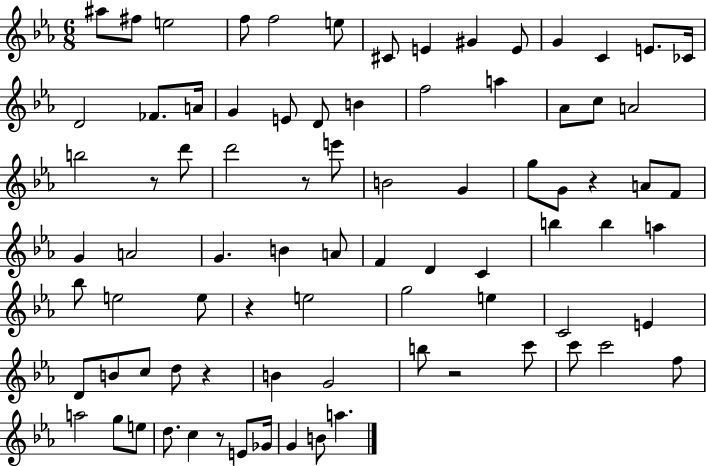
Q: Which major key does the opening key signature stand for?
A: Eb major